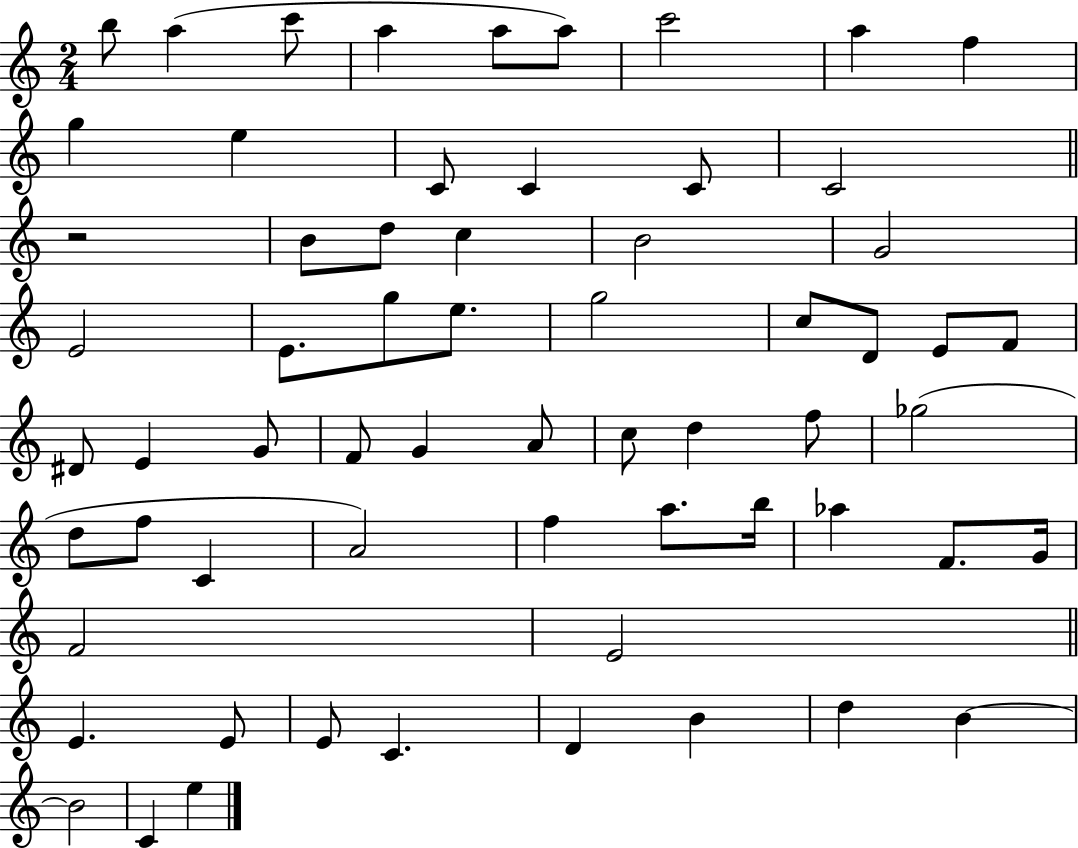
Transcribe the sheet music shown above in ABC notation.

X:1
T:
M:2/4
L:1/8
K:C
b (a2 c' | a2 a a) | c'4 | a2 f2 |
g2 e2 | C C2 C | C4 ||
K:C
z4 | B d c2 | B4 | G4 |
E4 | E3/2 g e3/2 | g4 | c D E F |
^D E2 G | F G2 A | c d2 f | (_g4 |
d f C2 | A4) | f2 a3/2 b/2 | _a2 F3/2 G/2 |
F4 | E4 ||
K:Am
E3 E | E C3 | D2 B2 | d2 B2- |
B4 | C2 e2 |]